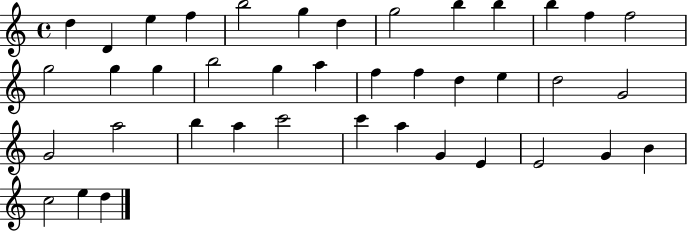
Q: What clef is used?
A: treble